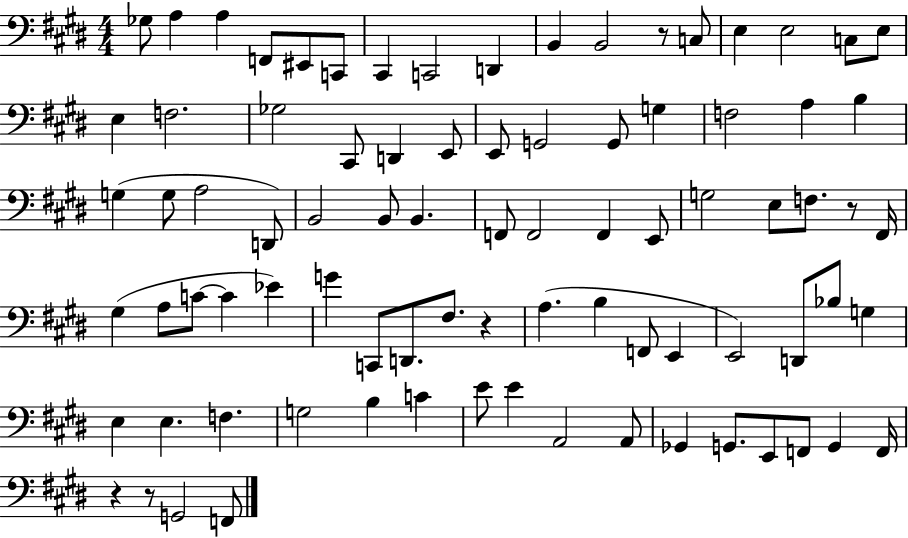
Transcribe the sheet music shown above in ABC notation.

X:1
T:
M:4/4
L:1/8
K:E clef=bass
_G, A,2 A,2 =F,, ^E,, =C,, | C,,2 =C,,4 =D,,2 | B,,2 B,,4 z =C, | E,2 E,4 =C, E, |
E,2 =F,6 | _G,4 C,, =D,,2 E,, | E,, =G,,4 =G,, =G,2 | =F,4 A,2 B,2 |
(=G,2 =G, A,4 =D,,) | B,,4 B,, B,,3 | =F,, =F,,4 =F,,2 E,, | =G,4 E, =F,3/2 z ^F,,/2 |
(G,2 A, =C- =C2 _E2) | =G2 =C,, =D,,3/2 F,3/2 z2 | (A,3 B,2 =F,, E,,2 | E,,4) =D,, _B, =G,2 |
E,2 E,3 =F,3 | =G,4 B,2 =C2 | E E2 A,,4 A,, | _G,,2 =G,,3/2 E,, =F,, =G,,2 =F,,/2 |
z2 z =G,,4 =F,, |]